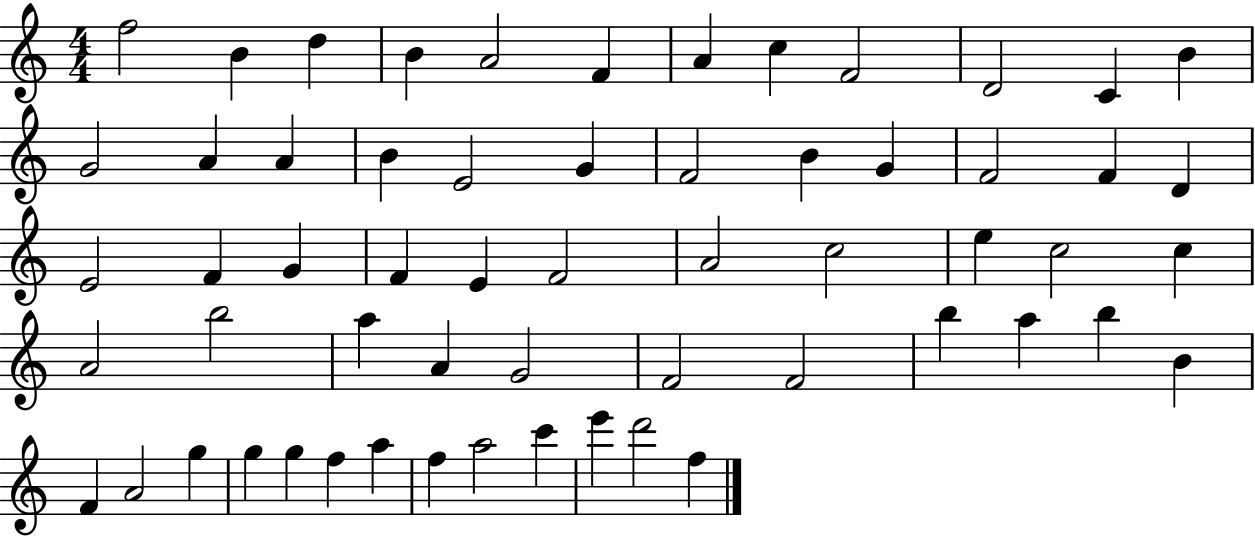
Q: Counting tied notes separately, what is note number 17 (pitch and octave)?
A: E4